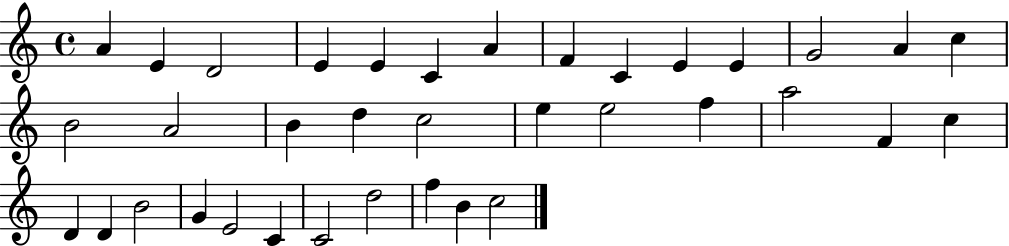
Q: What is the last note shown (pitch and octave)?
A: C5